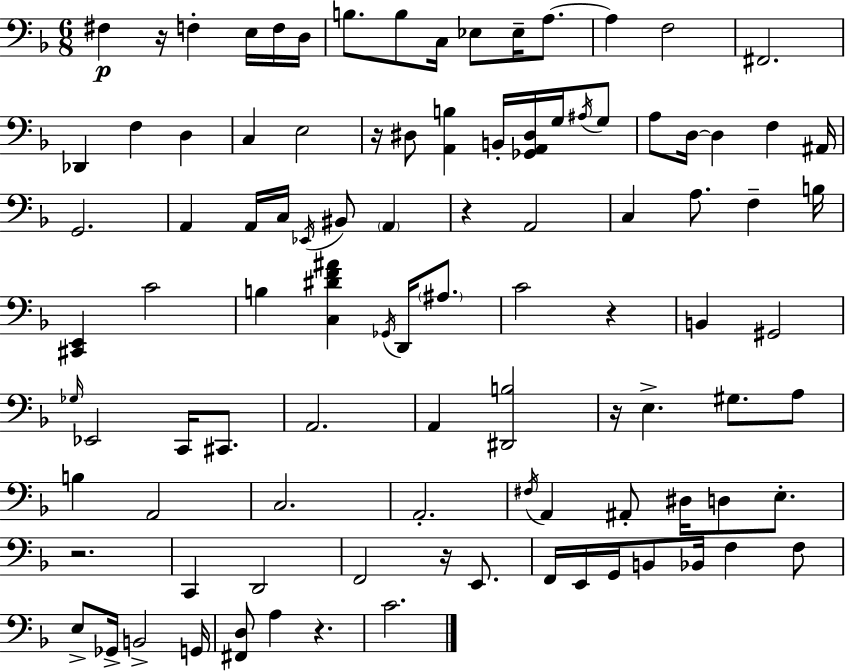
F#3/q R/s F3/q E3/s F3/s D3/s B3/e. B3/e C3/s Eb3/e Eb3/s A3/e. A3/q F3/h F#2/h. Db2/q F3/q D3/q C3/q E3/h R/s D#3/e [A2,B3]/q B2/s [Gb2,A2,D#3]/s G3/s {A#3/s} G3/e A3/e D3/s D3/q F3/q A#2/s G2/h. A2/q A2/s C3/s {Eb2/s} B#2/e A2/q R/q A2/h C3/q A3/e. F3/q B3/s [C#2,E2]/q C4/h B3/q [C3,D#4,F4,A#4]/q {Gb2/s} D2/s A#3/e. C4/h R/q B2/q G#2/h {Gb3/s} Eb2/h C2/s C#2/e. A2/h. A2/q [D#2,B3]/h R/s E3/q. G#3/e. A3/e B3/q A2/h C3/h. A2/h. {F#3/s} A2/q A#2/e D#3/s D3/e E3/e. R/h. C2/q D2/h F2/h R/s E2/e. F2/s E2/s G2/s B2/e Bb2/s F3/q F3/e E3/e Gb2/s B2/h G2/s [F#2,D3]/e A3/q R/q. C4/h.